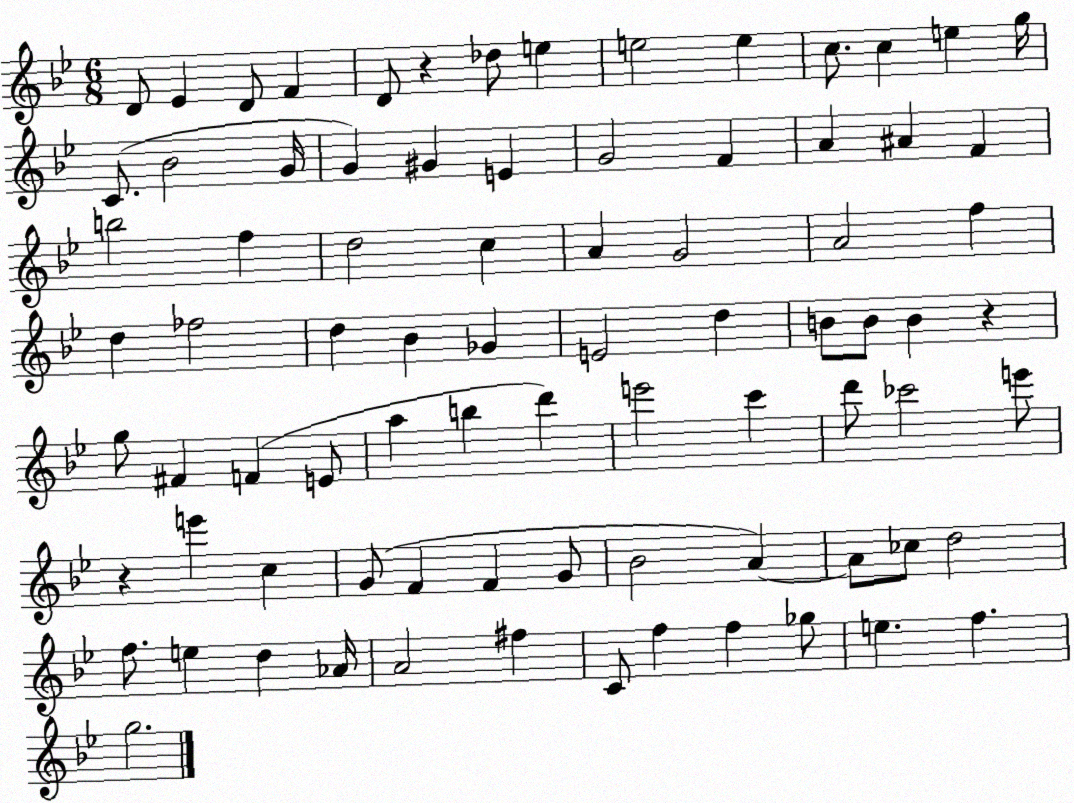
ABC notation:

X:1
T:
M:6/8
L:1/8
K:Bb
D E2 D F2 | D z2 _d =e2 | =e4 =e2 | c3/2 c2 =e2 g/2 |
(C3/2 B4 G/2 | G2) ^G2 =E2 | G4 F2 | A2 ^A2 F2 |
=b4 f2 | d4 c2 | A2 G4 | A4 f2 |
d2 _f4 | d2 B2 _G2 | =E4 d2 | =B =B =B2 z2 |
g ^F2 (=F2 =E | a2 =b2 d'2) | =e'4 c'2 | d' _c'4 =e' |
z2 =e'2 c2 | (G F2 F2 G | B4 A2-) | A _c d4 |
f3/2 =e2 d2 _A/2 | A4 ^f2 | C f2 f2 _g | =e3 f3 |
g6 |]